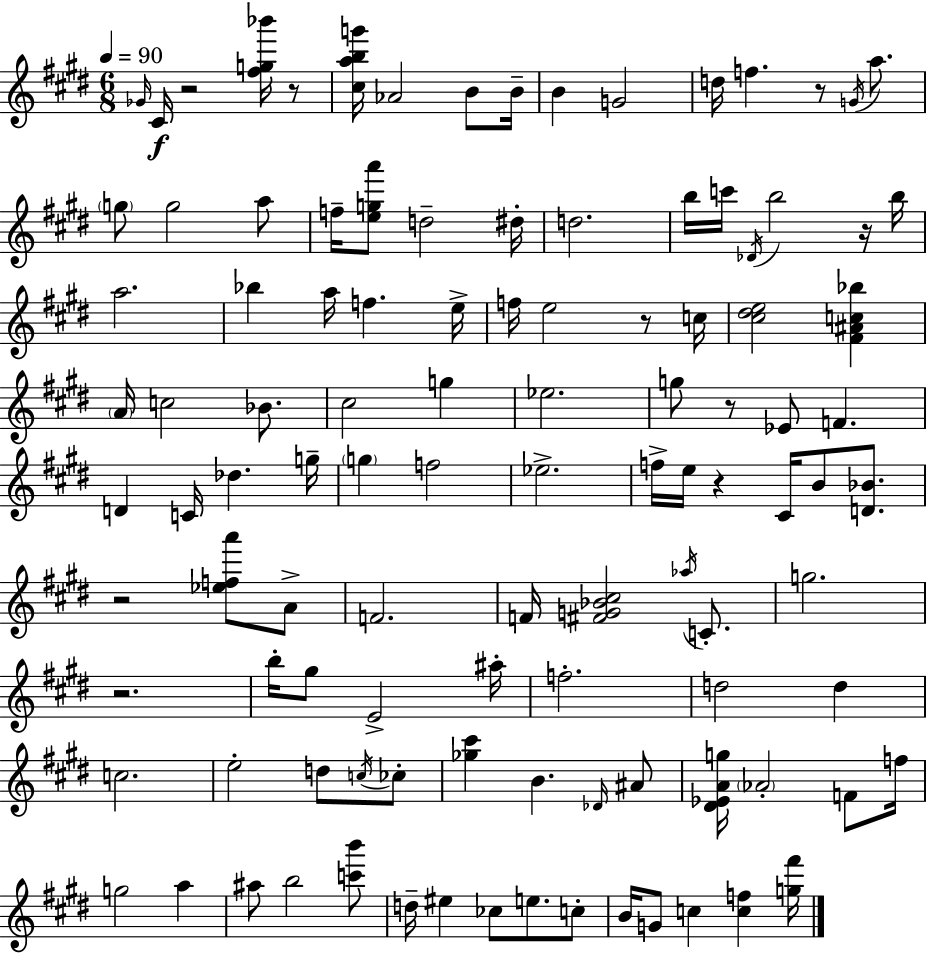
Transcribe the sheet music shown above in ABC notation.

X:1
T:
M:6/8
L:1/8
Q:1/4=90
K:E
{_G/2} !f!C/2 z4 [f=g_b']/2 z | [cab=g']/2 _A4 B !tenuto!B/2 | B2 =G4 | =d/2 =f3 z {/=G/2} a3/2 |
=g =g4 a | !tenuto!=f/2 [e=ga'] !tenuto!=d4 .^d/2 | =d6 | b/2 =c'/2 {/_D/2} b4 z/2 b/2 |
a6 | _b2 a/2 =f3 !accent!e/2 | =f/2 e4 z =c/2 | [cde]4 [F^A=c_b]2 |
A/2 =c4 _B3/2 | c4 =g2 | _e6 | =g z _E =F3 |
=D2 =C/2 _d3 !tenuto!=g/2 | =g2 =f4 | !accent!_e6 | !accent!=f/2 e/2 z2 C/2 B [=D_B]3/2 |
z4 [_e=fa'] !accent!A | =F6 | =F/2 [^F=G_Bc]4 {/_a/2} .=C3/2 | =g6 |
z6 | .b/2 g !accent!E4 .^a/2 | .=f6 | =d4 =d2 |
=c6 | .e4 =d {/=c/2} ._c | [_gc']2 B3 {_D/2} ^A | [D_EA=g]/2 ._A4 =F =f/2 |
=g4 a2 | ^a b4 [=c'b'] | !tenuto!=d/2 ^e2 _c =e3/2 .=c | B/2 =G =c2 [=c=f]2 [=g^f']/2 |]